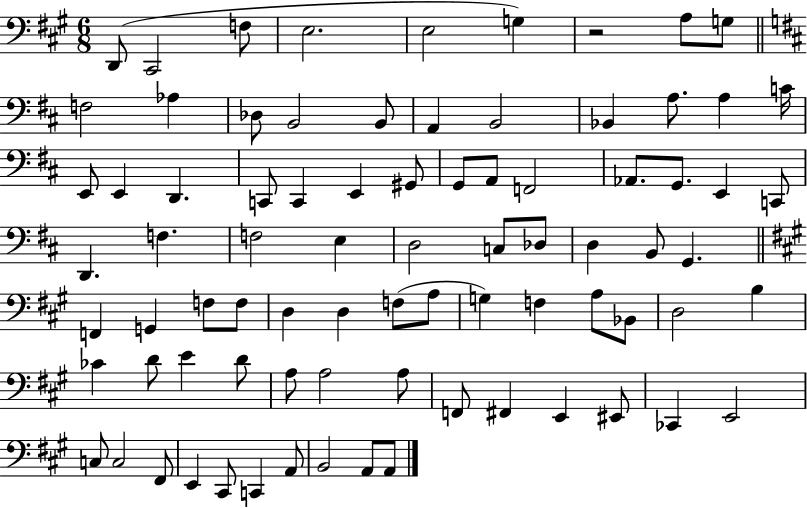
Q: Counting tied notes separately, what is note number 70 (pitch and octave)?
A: E2